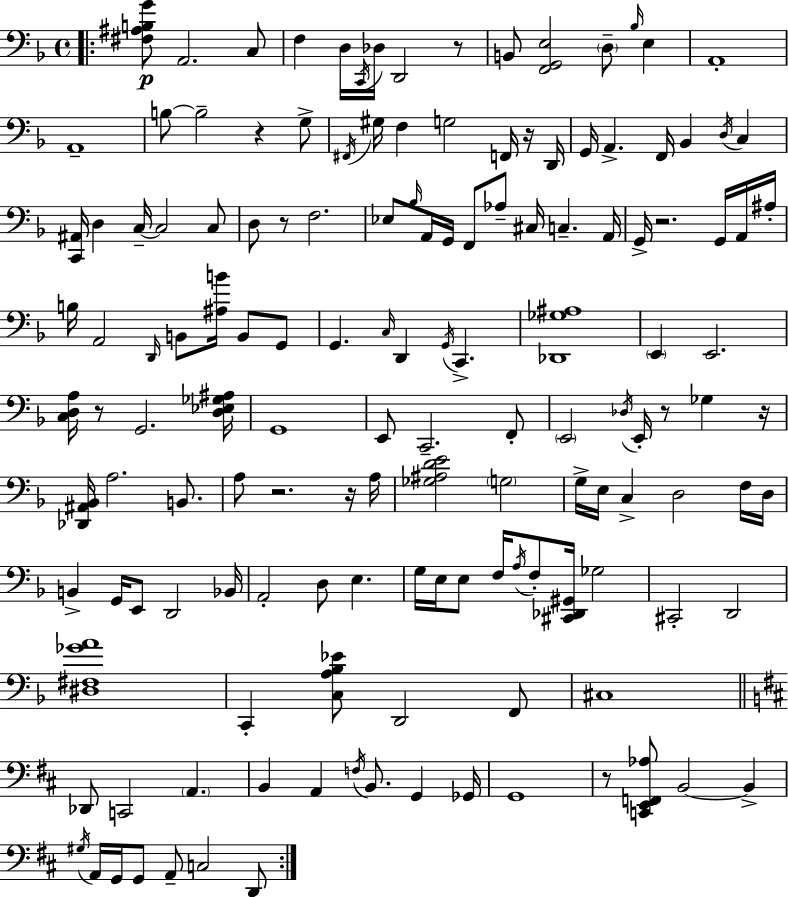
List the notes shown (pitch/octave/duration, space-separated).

[F#3,A#3,B3,G4]/e A2/h. C3/e F3/q D3/s {C2/s} Db3/s D2/h R/e B2/e [F2,G2,E3]/h D3/e {Bb3/s} E3/q A2/w A2/w B3/e B3/h R/q G3/e {F#2/s} G#3/s F3/q G3/h F2/s R/s D2/s G2/s A2/q. F2/s Bb2/q {D3/s} C3/q [C2,A#2]/s D3/q C3/s C3/h C3/e D3/e R/e F3/h. Eb3/e {Bb3/s} A2/s G2/s F2/e Ab3/e C#3/s C3/q. A2/s G2/s R/h. G2/s A2/s A#3/s B3/s A2/h {D2/s} B2/e [A#3,B4]/s B2/e G2/e G2/q. {C3/s} D2/q {G2/s} C2/q. [Db2,Gb3,A#3]/w E2/q E2/h. [C3,D3,A3]/s R/e G2/h. [D3,Eb3,Gb3,A#3]/s G2/w E2/e C2/h. F2/e E2/h {Db3/s} E2/s R/e Gb3/q R/s [Db2,A#2,Bb2]/s A3/h. B2/e. A3/e R/h. R/s A3/s [Gb3,A#3,D4,E4]/h G3/h G3/s E3/s C3/q D3/h F3/s D3/s B2/q G2/s E2/e D2/h Bb2/s A2/h D3/e E3/q. G3/s E3/s E3/e F3/s {A3/s} F3/e [C#2,Db2,G#2]/s Gb3/h C#2/h D2/h [D#3,F#3,Gb4,A4]/w C2/q [C3,A3,Bb3,Eb4]/e D2/h F2/e C#3/w Db2/e C2/h A2/q. B2/q A2/q {F3/s} B2/e. G2/q Gb2/s G2/w R/e [C2,E2,F2,Ab3]/e B2/h B2/q {G#3/s} A2/s G2/s G2/e A2/e C3/h D2/e